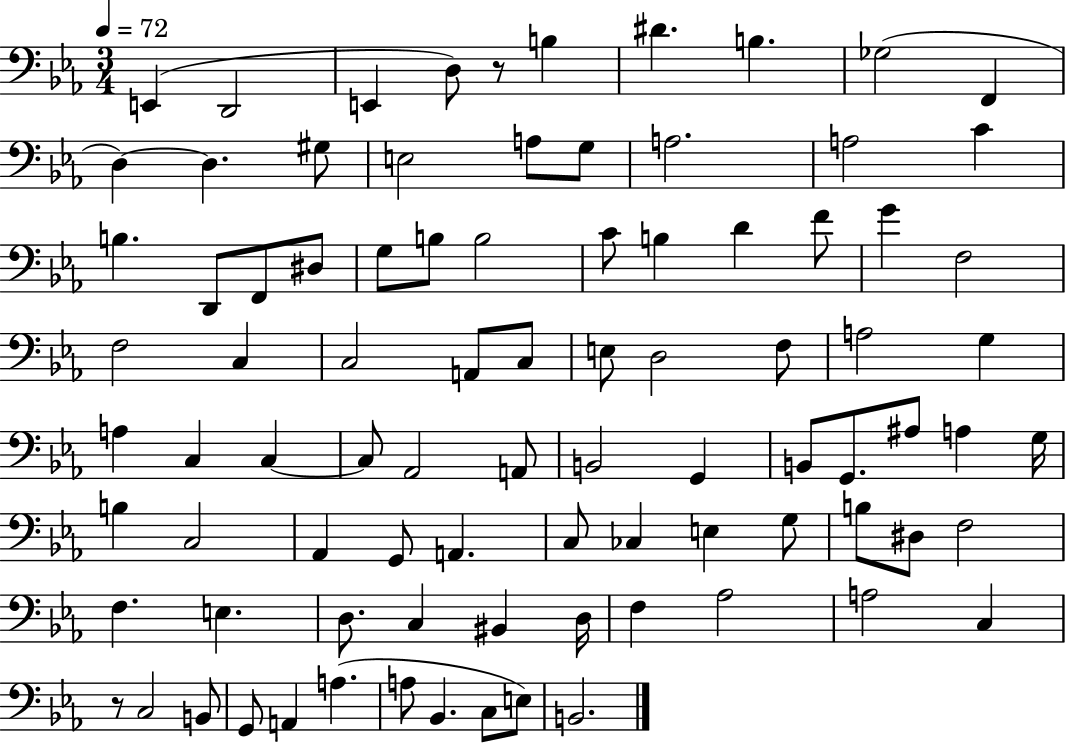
E2/q D2/h E2/q D3/e R/e B3/q D#4/q. B3/q. Gb3/h F2/q D3/q D3/q. G#3/e E3/h A3/e G3/e A3/h. A3/h C4/q B3/q. D2/e F2/e D#3/e G3/e B3/e B3/h C4/e B3/q D4/q F4/e G4/q F3/h F3/h C3/q C3/h A2/e C3/e E3/e D3/h F3/e A3/h G3/q A3/q C3/q C3/q C3/e Ab2/h A2/e B2/h G2/q B2/e G2/e. A#3/e A3/q G3/s B3/q C3/h Ab2/q G2/e A2/q. C3/e Cb3/q E3/q G3/e B3/e D#3/e F3/h F3/q. E3/q. D3/e. C3/q B#2/q D3/s F3/q Ab3/h A3/h C3/q R/e C3/h B2/e G2/e A2/q A3/q. A3/e Bb2/q. C3/e E3/e B2/h.